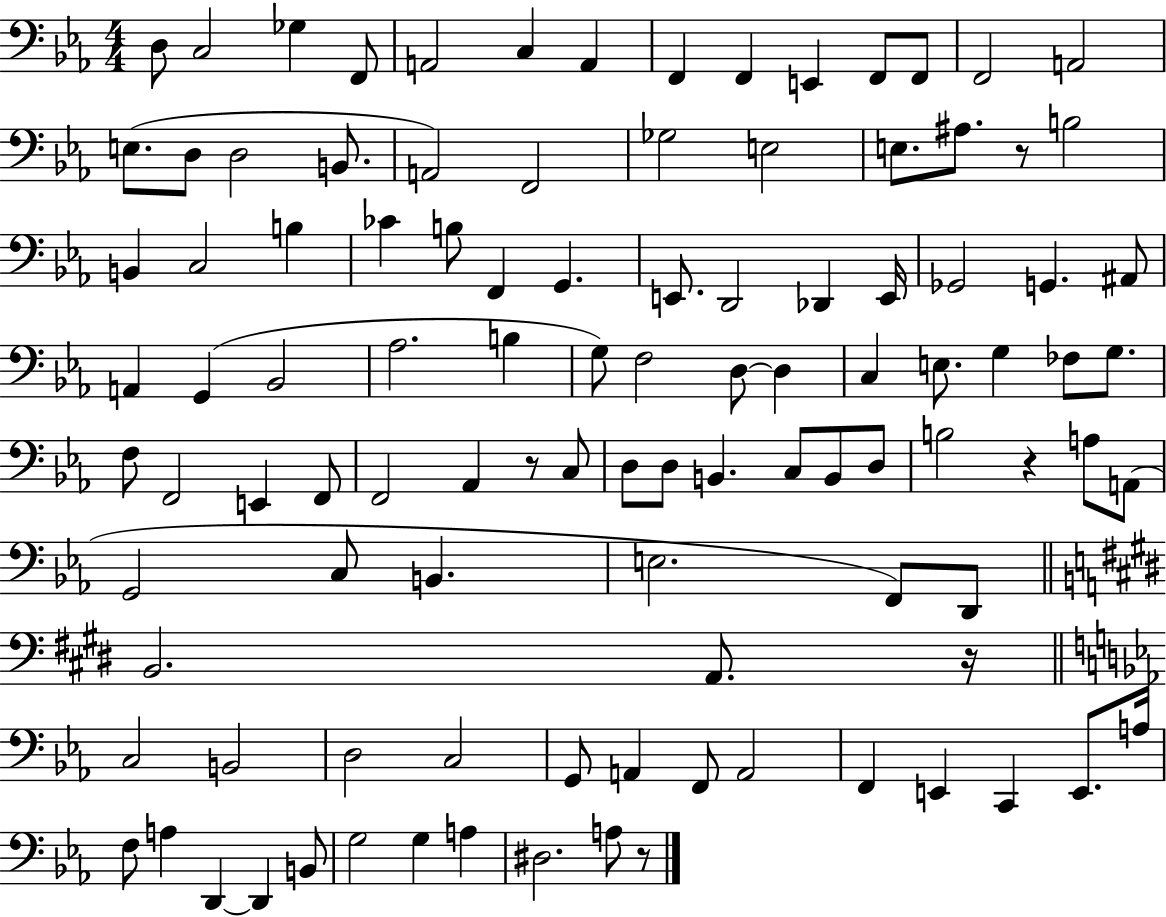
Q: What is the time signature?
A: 4/4